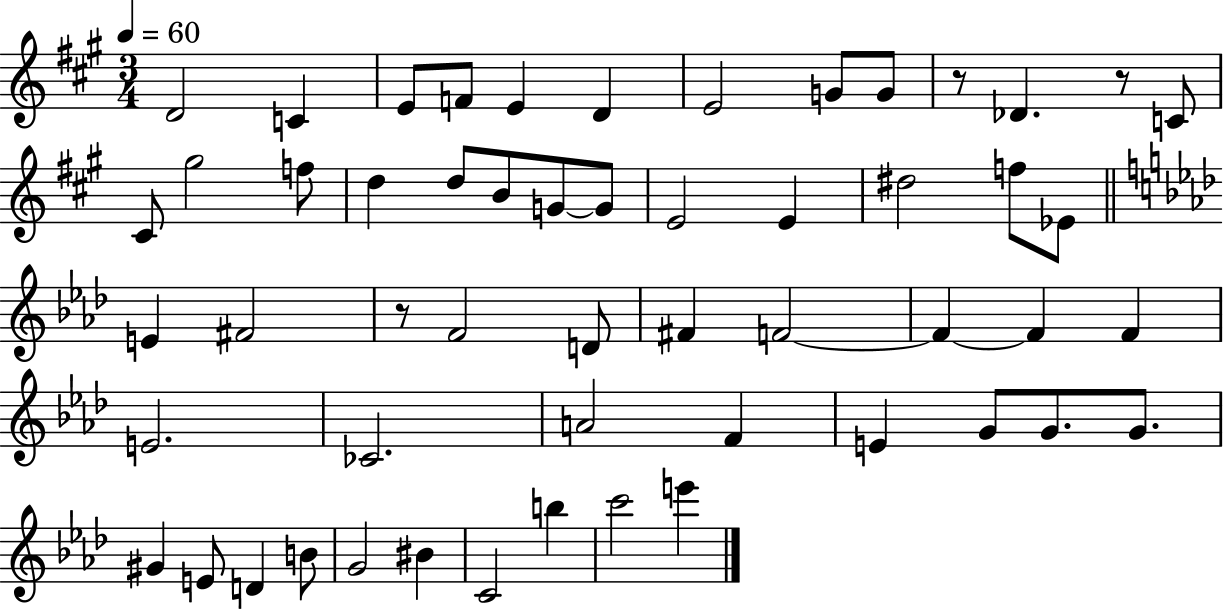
X:1
T:
M:3/4
L:1/8
Q:1/4=60
K:A
D4 =C2 | E =F E2 D2 | E4 =G =G | z _D3 z =C |
C g4 =f | d2 d B =G- =G | E4 E2 | ^d4 =f _E ||
K:Fm
=E2 ^F4 | z F4 =D | ^F2 =F4- | F2- F2 F2 |
=E6 | _C6 | =A4 F2 | =E2 G G3/2 G3/2 |
^G2 =E =D2 =B | G4 ^B2 | C4 =b2 | c'4 =e'2 |]